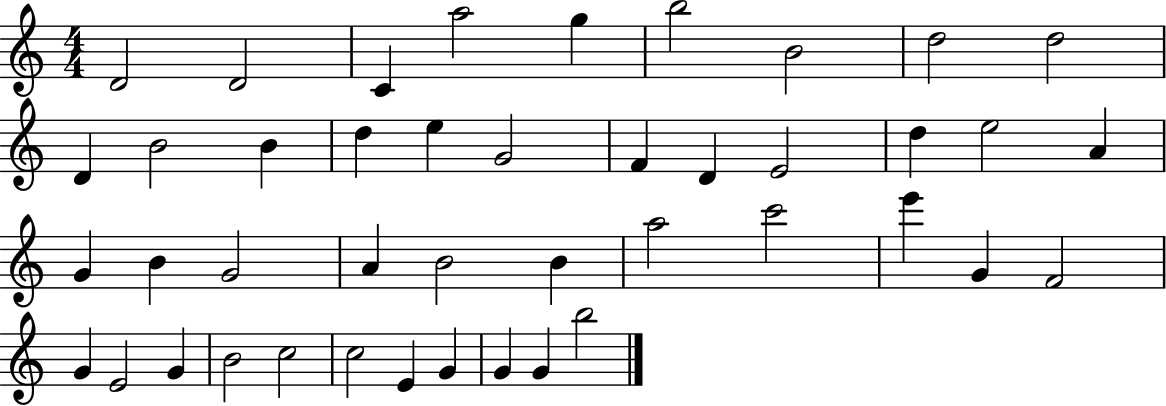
{
  \clef treble
  \numericTimeSignature
  \time 4/4
  \key c \major
  d'2 d'2 | c'4 a''2 g''4 | b''2 b'2 | d''2 d''2 | \break d'4 b'2 b'4 | d''4 e''4 g'2 | f'4 d'4 e'2 | d''4 e''2 a'4 | \break g'4 b'4 g'2 | a'4 b'2 b'4 | a''2 c'''2 | e'''4 g'4 f'2 | \break g'4 e'2 g'4 | b'2 c''2 | c''2 e'4 g'4 | g'4 g'4 b''2 | \break \bar "|."
}